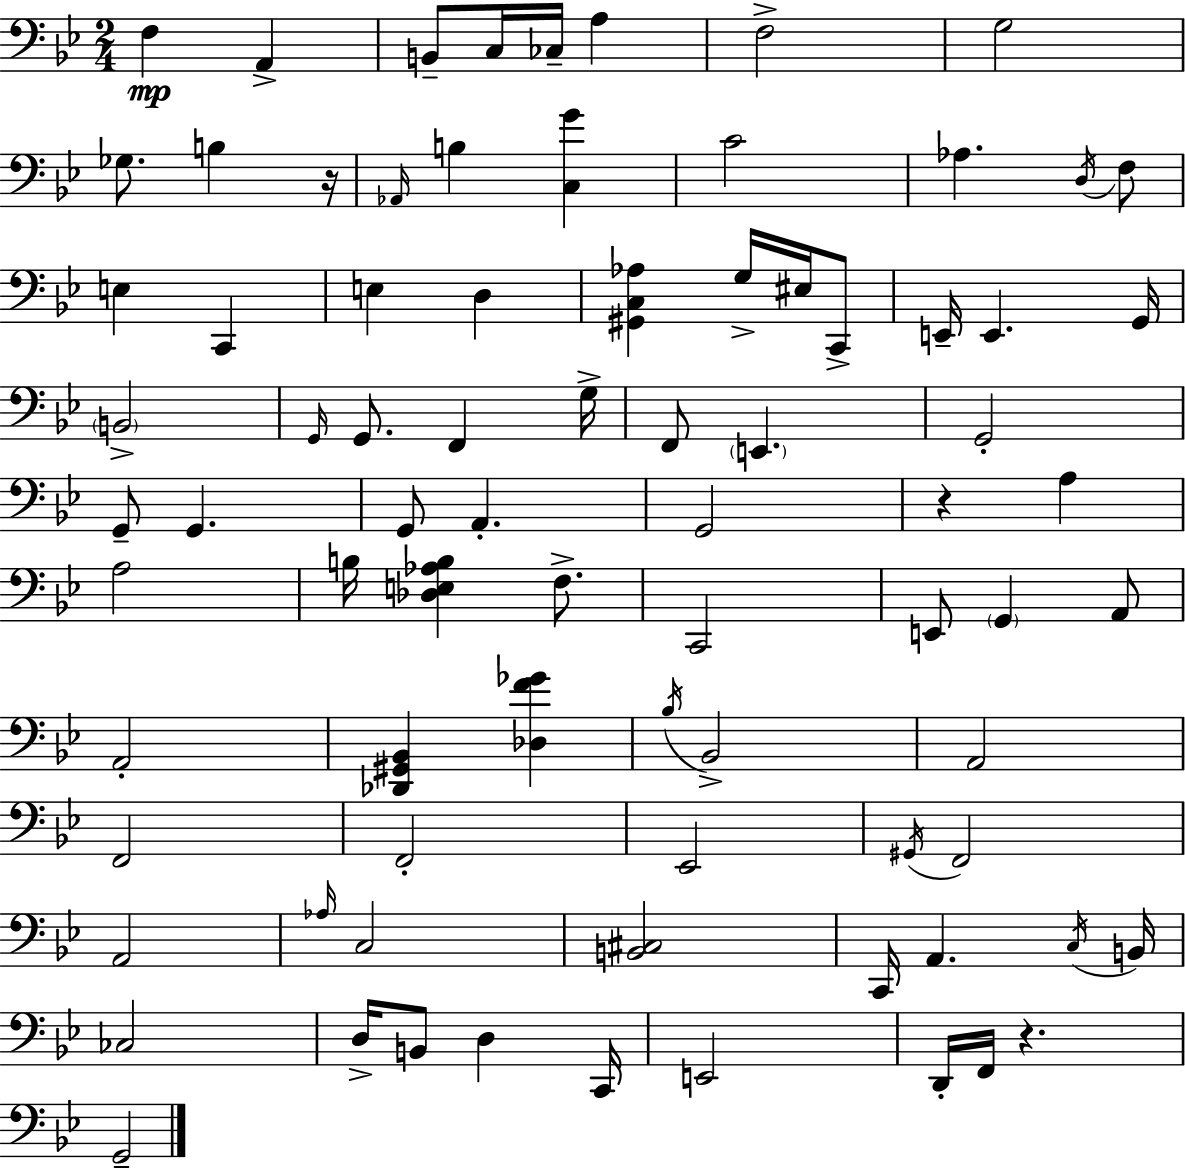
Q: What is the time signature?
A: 2/4